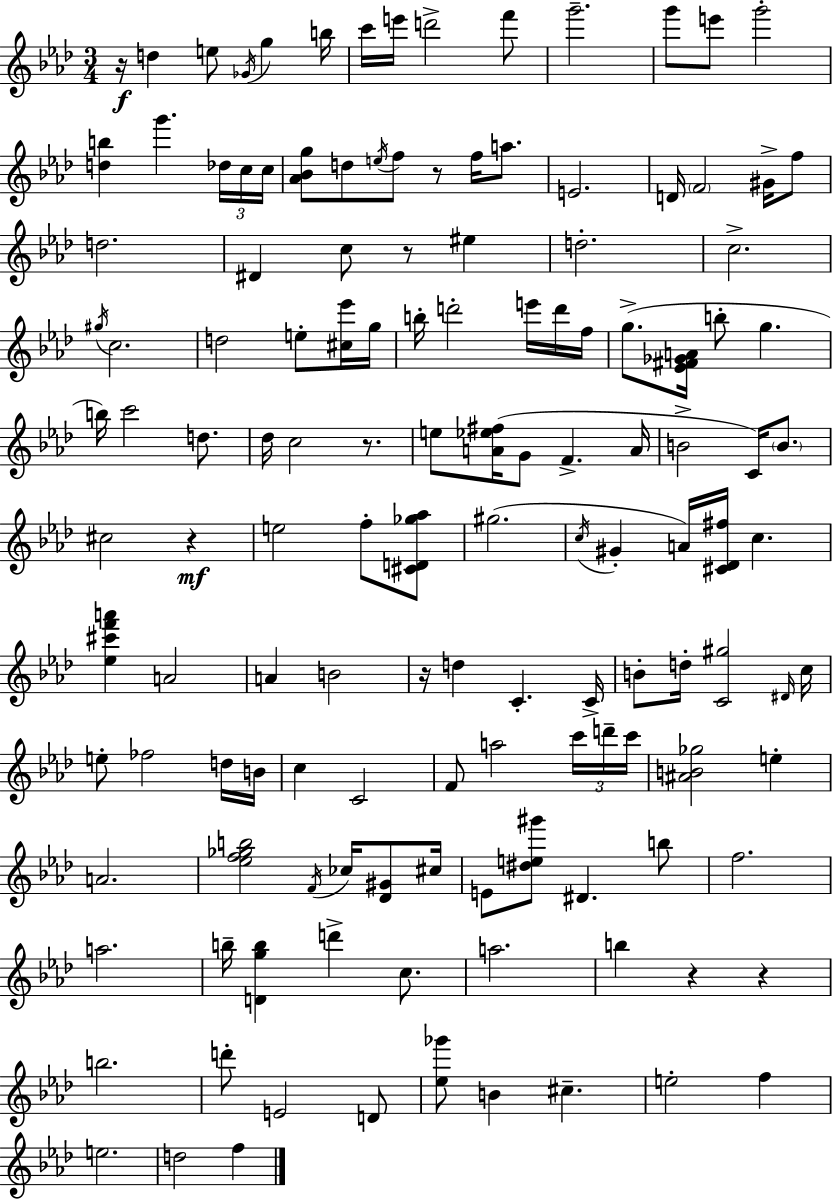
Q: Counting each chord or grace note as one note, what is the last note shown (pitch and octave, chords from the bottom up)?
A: F5